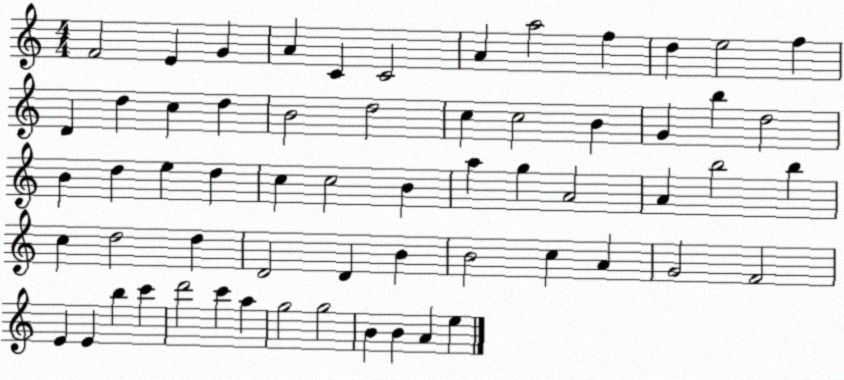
X:1
T:
M:4/4
L:1/8
K:C
F4 E2 G2 | A2 C2 C4 | A2 a4 f2 | d2 e4 f2 |
D2 d2 c2 d2 | B4 d4 | c2 c4 B2 | G2 b2 d4 |
B2 d2 e2 d2 | c2 c4 B2 | a2 g2 A4 | A2 b4 b2 |
c2 d4 d2 | D4 D2 B2 | B4 c2 A2 | G4 F4 |
E2 E2 b2 c'2 | d'4 c'2 a2 | g4 g4 | B2 B2 A2 e2 |]